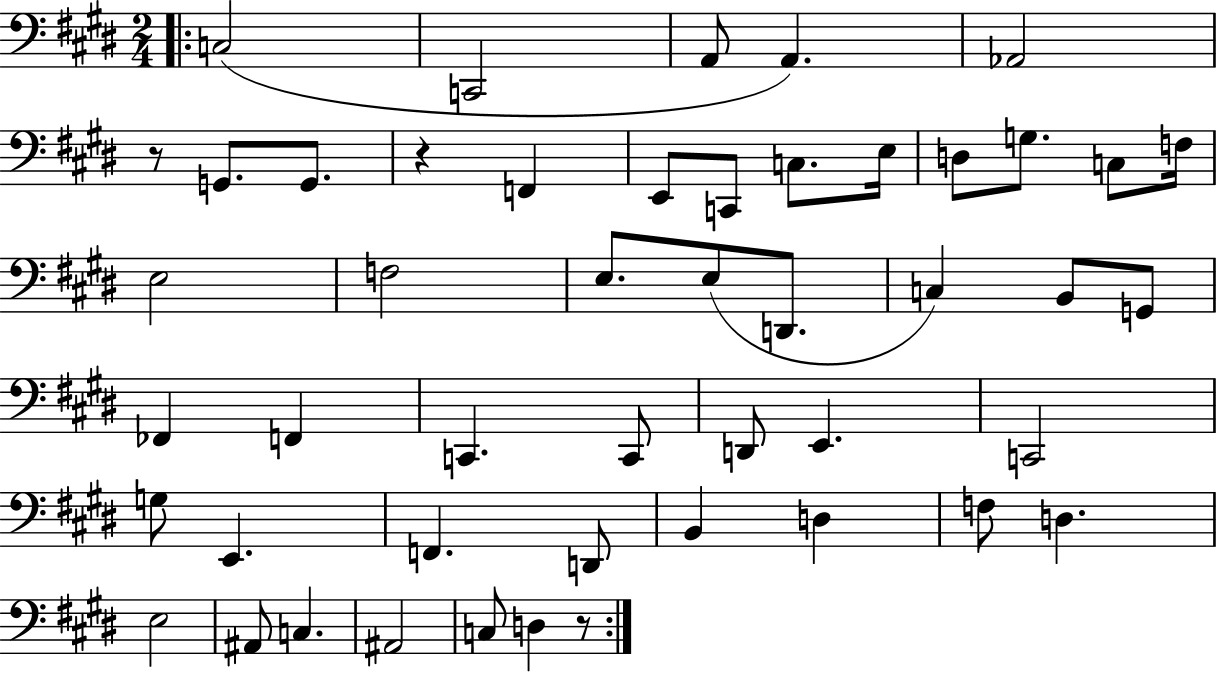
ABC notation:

X:1
T:
M:2/4
L:1/8
K:E clef=bass
|: (=C,4 | =C,,4 | A,, A,,3) | _A,,4 |
z =G,,3/2 =G,,3/2 | z2 =F,,2 | E,, =C,, =C,3/2 E,/2 | =D, =G,3/2 =C, =F,/2 |
E,4 | =F,4 | E,3/2 (E, =D,,3/2 | =C,2) B,, =G,, |
_F,,2 =F,,2 | =C,,3 =C,, | =D,, E,,3 | =C,,4 |
=G, E,,3 | =F,,3 =D,, | B,,2 =D,2 | =F, =D,3 |
E,4 | ^A,, =C,3 | ^A,,4 | =C, =D,2 z :|